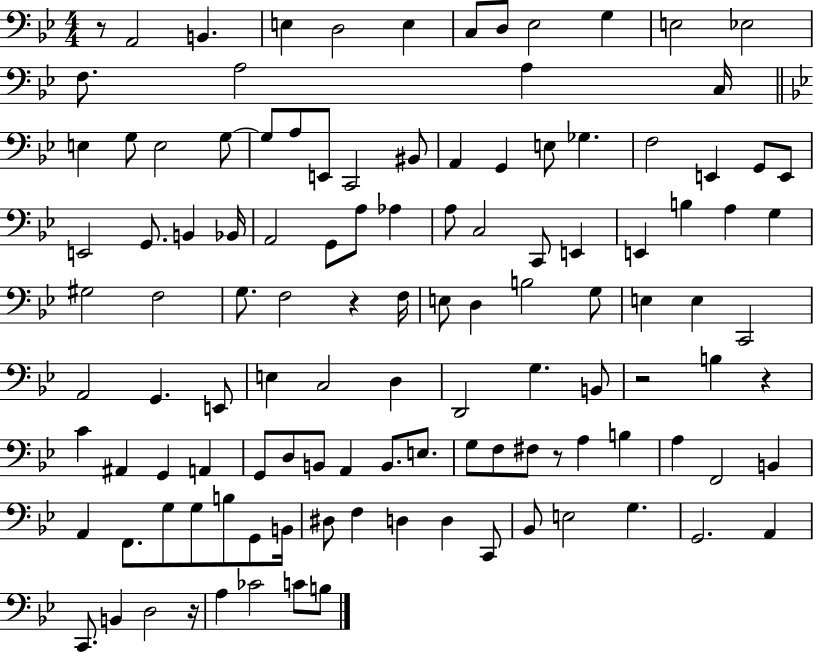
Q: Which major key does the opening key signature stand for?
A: Bb major